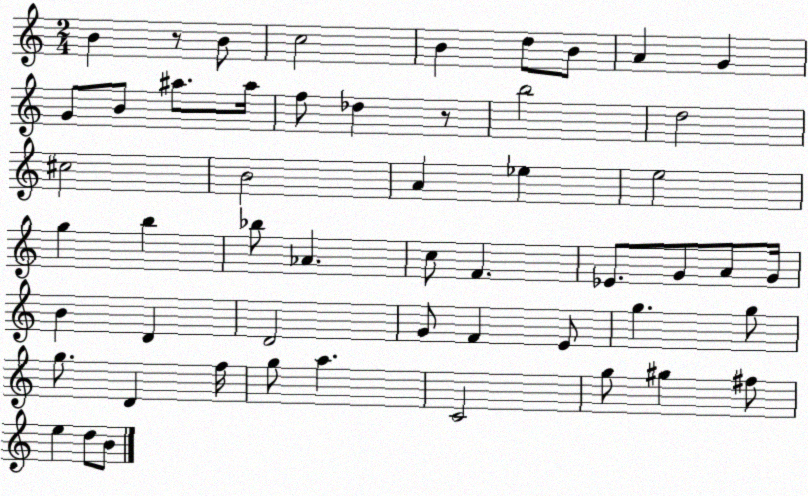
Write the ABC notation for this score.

X:1
T:
M:2/4
L:1/8
K:C
B2 z B | c4 | B2 d B | A2 G2 |
G B ^a3/2 ^a/2 | f _d2 z | b4 | d4 |
^c4 | B4 | A2 _e2 | e4 |
g2 b2 | _b _A3 | c F3 | _E3/2 G A G/2 |
B2 D2 | D4 | G F2 E | g3 g |
g3/2 D2 f/2 | g a3 | C4 | g ^g2 ^f |
e2 d B |]